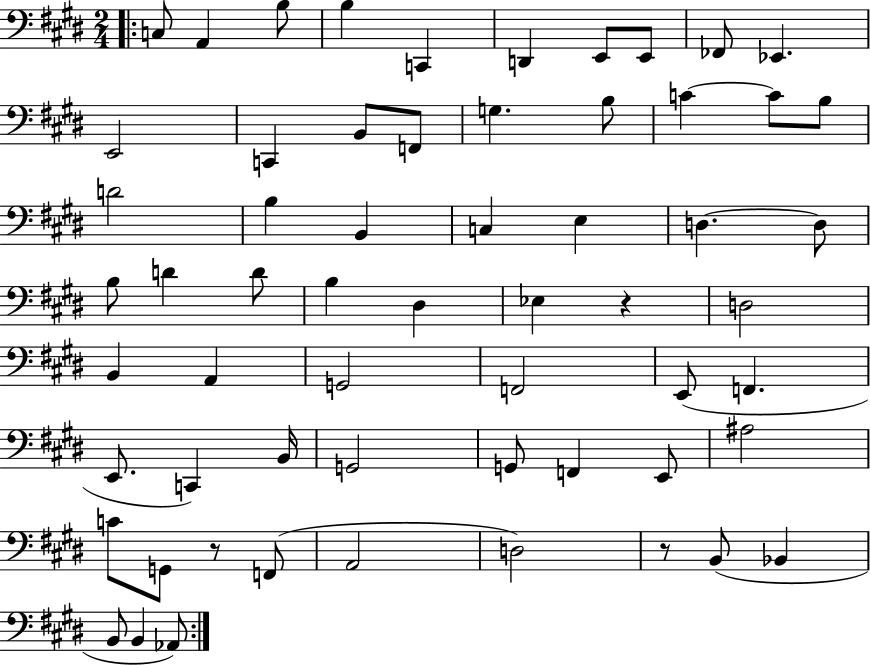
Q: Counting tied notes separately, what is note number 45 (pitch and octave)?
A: F2